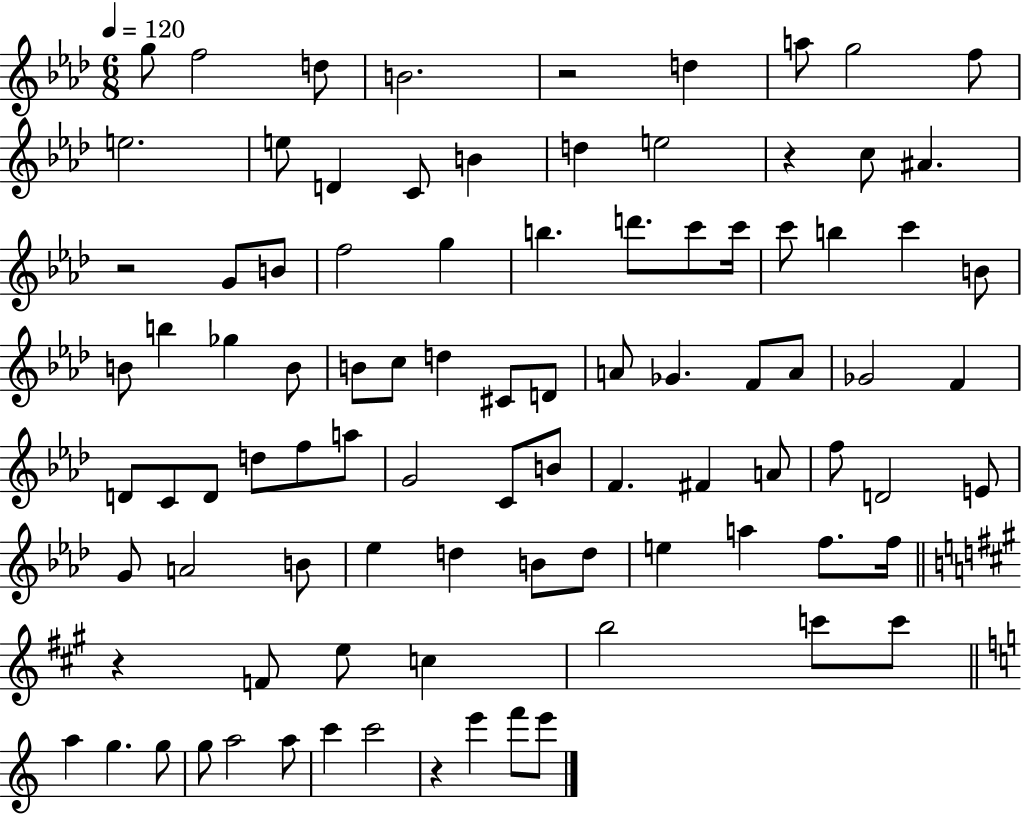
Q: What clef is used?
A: treble